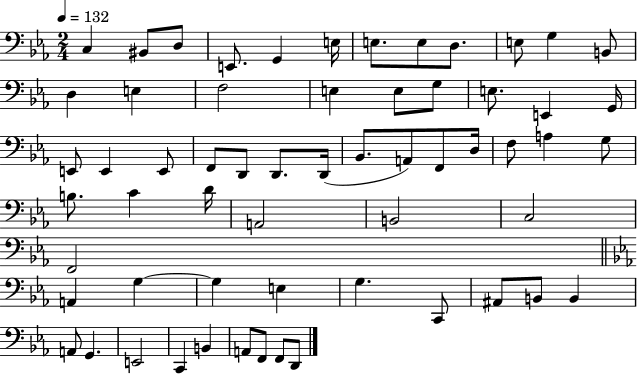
C3/q B#2/e D3/e E2/e. G2/q E3/s E3/e. E3/e D3/e. E3/e G3/q B2/e D3/q E3/q F3/h E3/q E3/e G3/e E3/e. E2/q G2/s E2/e E2/q E2/e F2/e D2/e D2/e. D2/s Bb2/e. A2/e F2/e D3/s F3/e A3/q G3/e B3/e. C4/q D4/s A2/h B2/h C3/h F2/h A2/q G3/q G3/q E3/q G3/q. C2/e A#2/e B2/e B2/q A2/e G2/q. E2/h C2/q B2/q A2/e F2/e F2/e D2/e